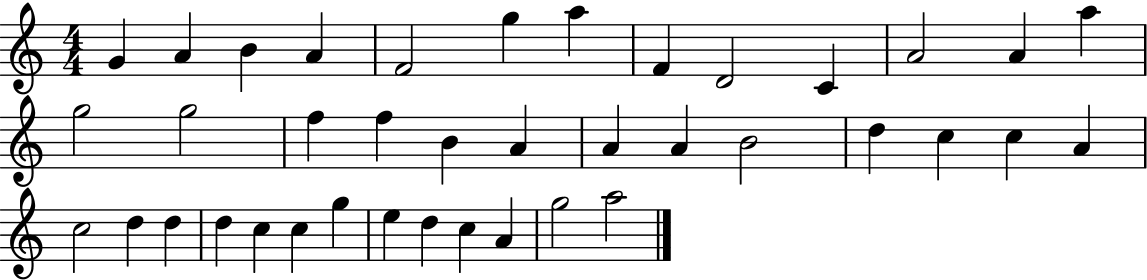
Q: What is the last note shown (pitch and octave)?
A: A5